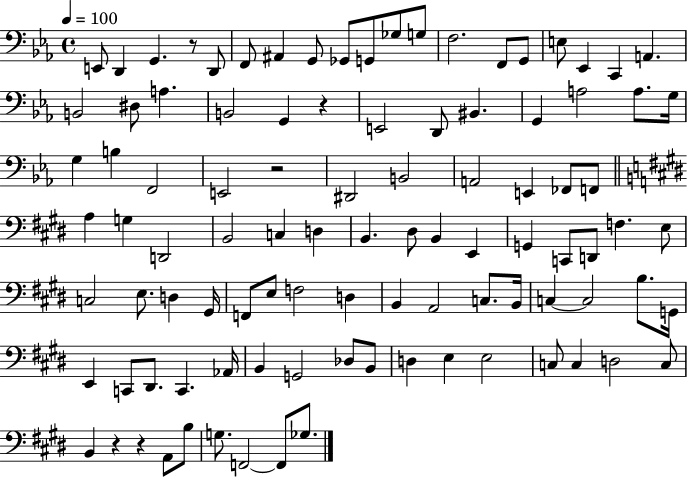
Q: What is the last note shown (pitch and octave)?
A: Gb3